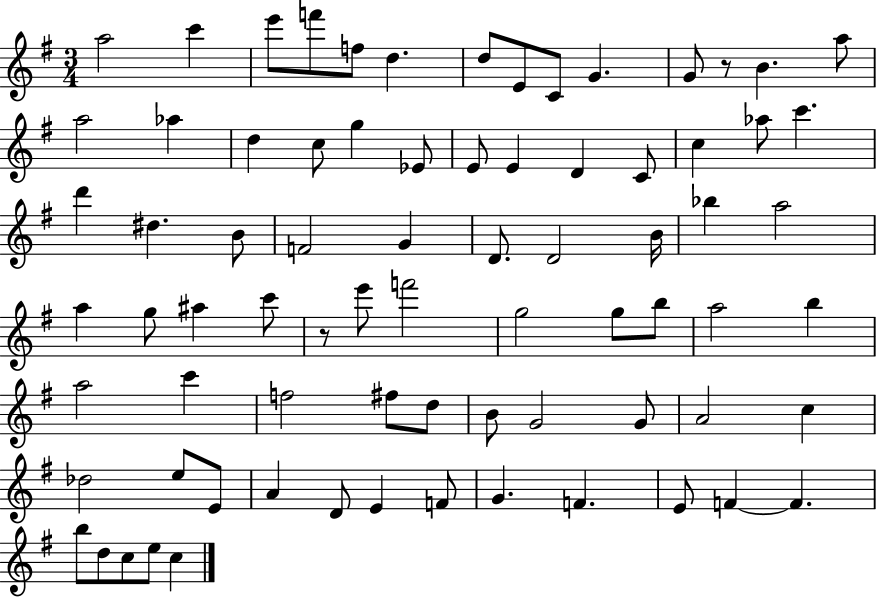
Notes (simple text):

A5/h C6/q E6/e F6/e F5/e D5/q. D5/e E4/e C4/e G4/q. G4/e R/e B4/q. A5/e A5/h Ab5/q D5/q C5/e G5/q Eb4/e E4/e E4/q D4/q C4/e C5/q Ab5/e C6/q. D6/q D#5/q. B4/e F4/h G4/q D4/e. D4/h B4/s Bb5/q A5/h A5/q G5/e A#5/q C6/e R/e E6/e F6/h G5/h G5/e B5/e A5/h B5/q A5/h C6/q F5/h F#5/e D5/e B4/e G4/h G4/e A4/h C5/q Db5/h E5/e E4/e A4/q D4/e E4/q F4/e G4/q. F4/q. E4/e F4/q F4/q. B5/e D5/e C5/e E5/e C5/q